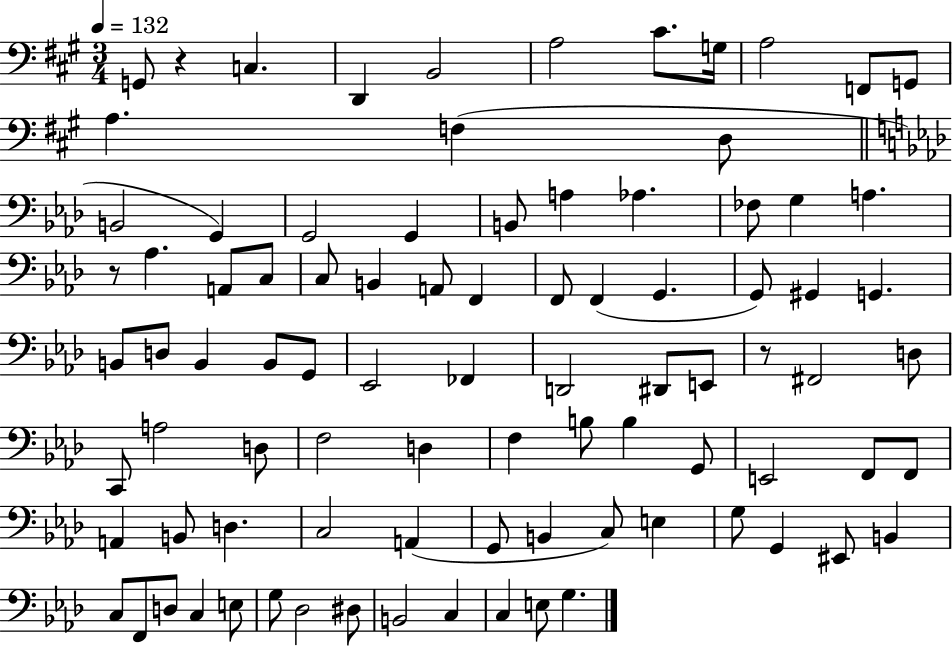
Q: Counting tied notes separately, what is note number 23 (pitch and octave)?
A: A3